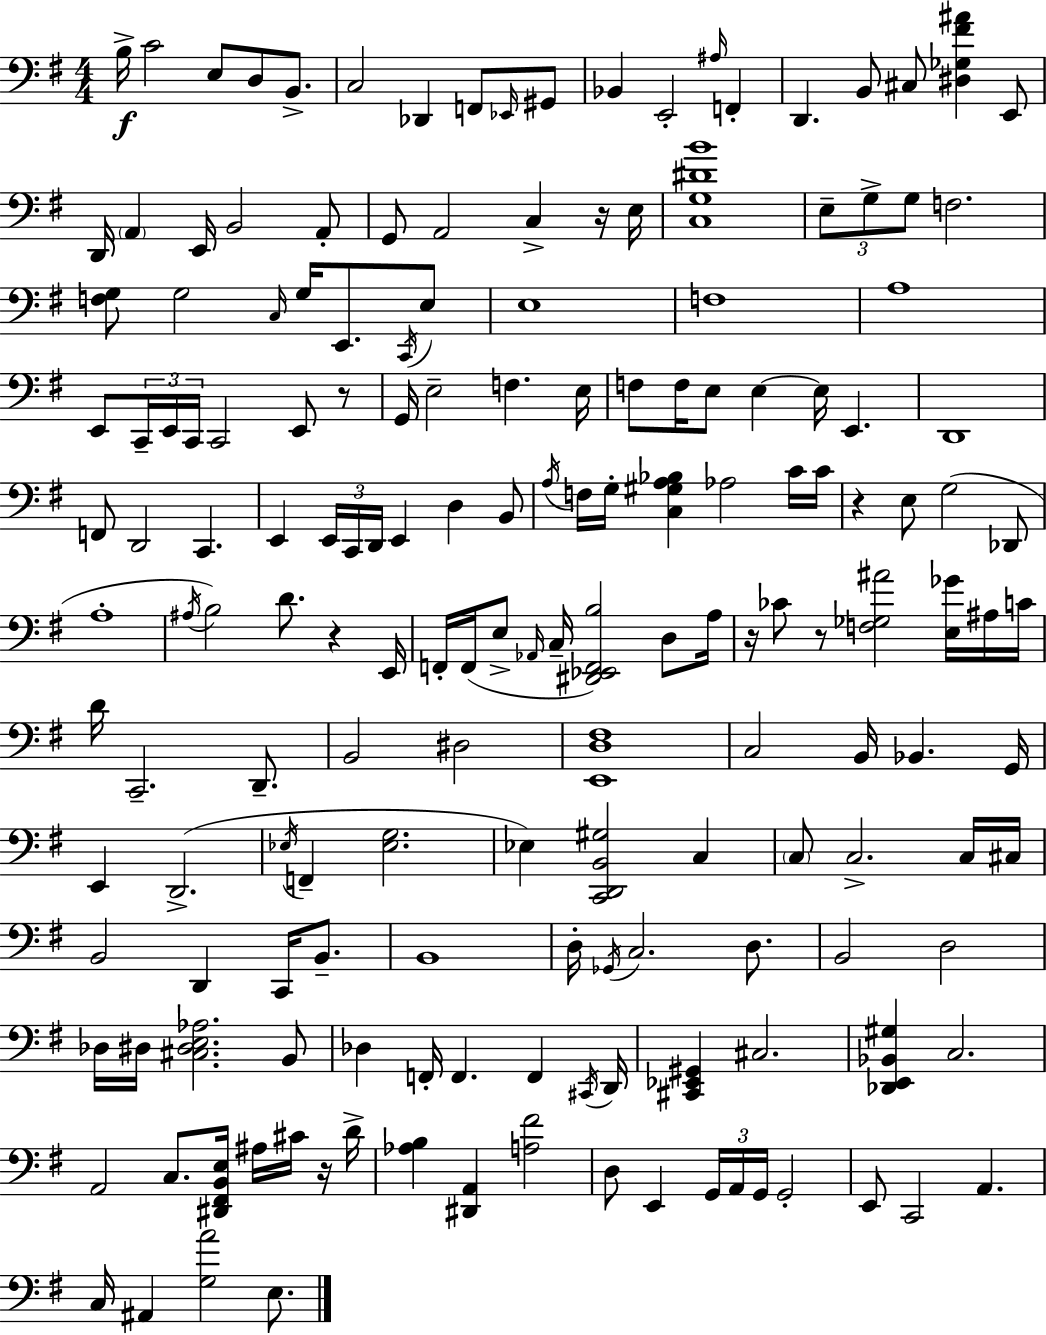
{
  \clef bass
  \numericTimeSignature
  \time 4/4
  \key g \major
  b16->\f c'2 e8 d8 b,8.-> | c2 des,4 f,8 \grace { ees,16 } gis,8 | bes,4 e,2-. \grace { ais16 } f,4-. | d,4. b,8 cis8 <dis ges fis' ais'>4 e,8 | \break d,16 \parenthesize a,4 e,16 b,2 a,8-. | g,8 a,2 c4-> r16 e16 | <c g dis' b'>1 | \tuplet 3/2 { e8-- g8-> g8 } f2. | \break <f g>8 g2 \grace { c16 } g16 e,8. \acciaccatura { c,16 } e8 | e1 | f1 | a1 | \break e,8 \tuplet 3/2 { c,16-- e,16 c,16 } c,2 e,8 r8 | g,16 e2-- f4. e16 | f8 f16 e8 e4~ e16 e,4. | d,1 | \break f,8 d,2 c,4. | e,4 \tuplet 3/2 { e,16 c,16 d,16 } e,4 d4 b,8 | \acciaccatura { a16 } f16 g16-. <c gis a bes>4 aes2 c'16 c'16 | r4 e8 g2( des,8 | \break a1-. | \acciaccatura { ais16 }) b2 d'8. r4 e,16 | f,16-. f,16( e8-> \grace { aes,16 } c16-- <dis, ees, f, b>2) d8 a16 | r16 ces'8 r8 <f ges ais'>2 <e ges'>16 ais16 c'16 | \break d'16 c,2.-- d,8.-- | b,2 dis2 | <e, d fis>1 | c2 b,16 bes,4. g,16 | \break e,4 d,2.->( | \acciaccatura { ees16 } f,4-- <ees g>2. | ees4) <c, d, b, gis>2 c4 | \parenthesize c8 c2.-> c16 cis16 | \break b,2 d,4 c,16 b,8.-- | b,1 | d16-. \acciaccatura { ges,16 } c2. d8. | b,2 d2 | \break des16 dis16 <cis dis e aes>2. b,8 | des4 f,16-. f,4. f,4 \acciaccatura { cis,16 } d,16 | <cis, ees, gis,>4 cis2. | <des, e, bes, gis>4 c2. | \break a,2 c8. <dis, fis, b, e>16 ais16 cis'16 r16 d'16-> | <aes b>4 <dis, a,>4 <a fis'>2 | d8 e,4 \tuplet 3/2 { g,16 a,16 g,16 } g,2-. | e,8 c,2 a,4. | \break c16 ais,4 <g a'>2 e8. | \bar "|."
}